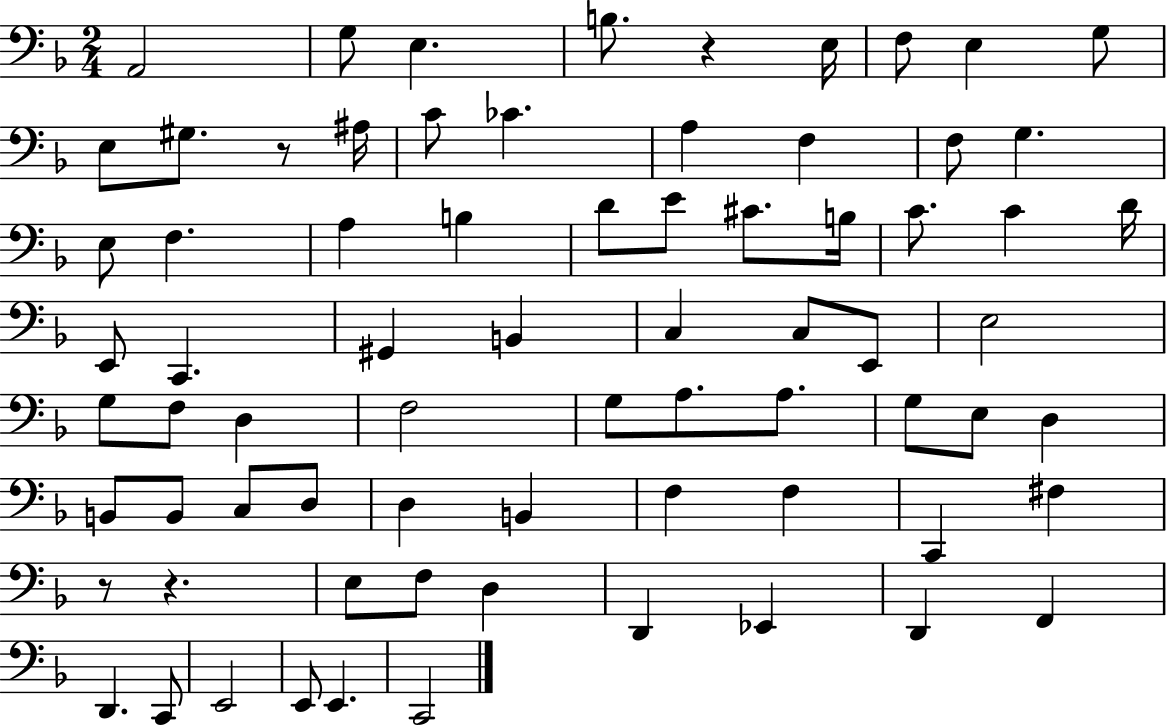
A2/h G3/e E3/q. B3/e. R/q E3/s F3/e E3/q G3/e E3/e G#3/e. R/e A#3/s C4/e Cb4/q. A3/q F3/q F3/e G3/q. E3/e F3/q. A3/q B3/q D4/e E4/e C#4/e. B3/s C4/e. C4/q D4/s E2/e C2/q. G#2/q B2/q C3/q C3/e E2/e E3/h G3/e F3/e D3/q F3/h G3/e A3/e. A3/e. G3/e E3/e D3/q B2/e B2/e C3/e D3/e D3/q B2/q F3/q F3/q C2/q F#3/q R/e R/q. E3/e F3/e D3/q D2/q Eb2/q D2/q F2/q D2/q. C2/e E2/h E2/e E2/q. C2/h